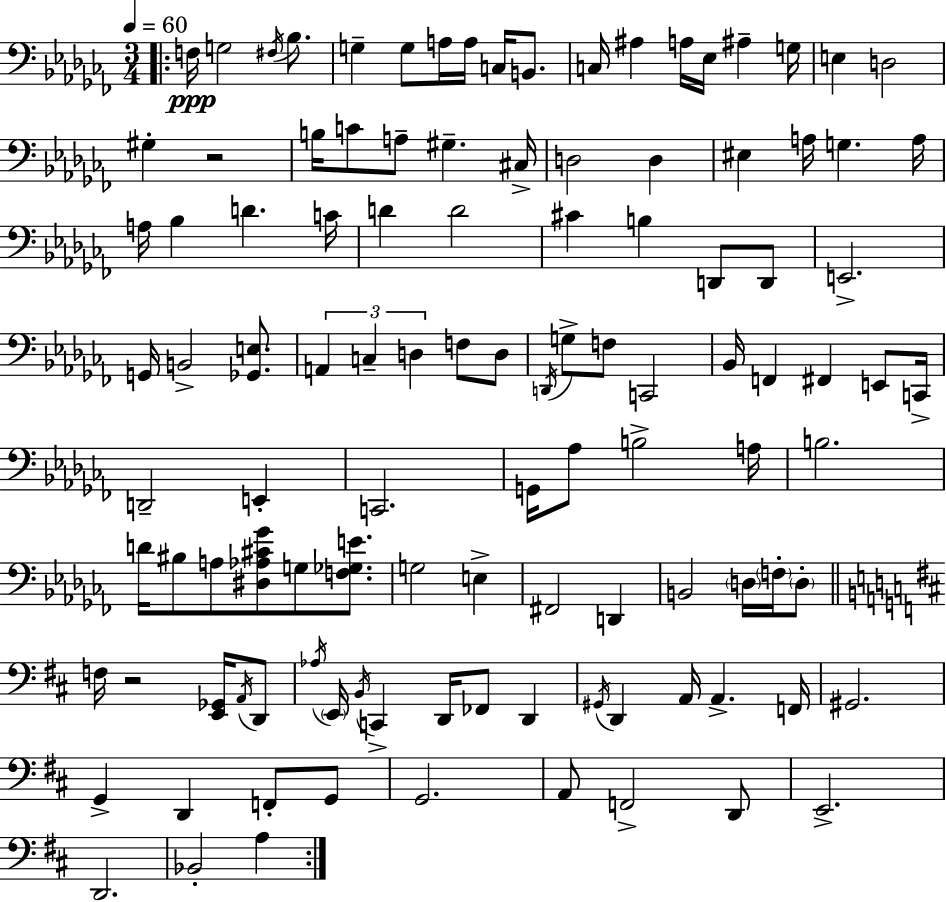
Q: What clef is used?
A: bass